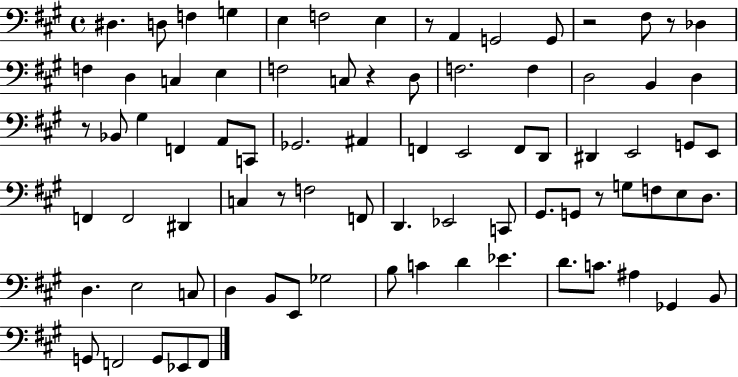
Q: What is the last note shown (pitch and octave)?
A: F2